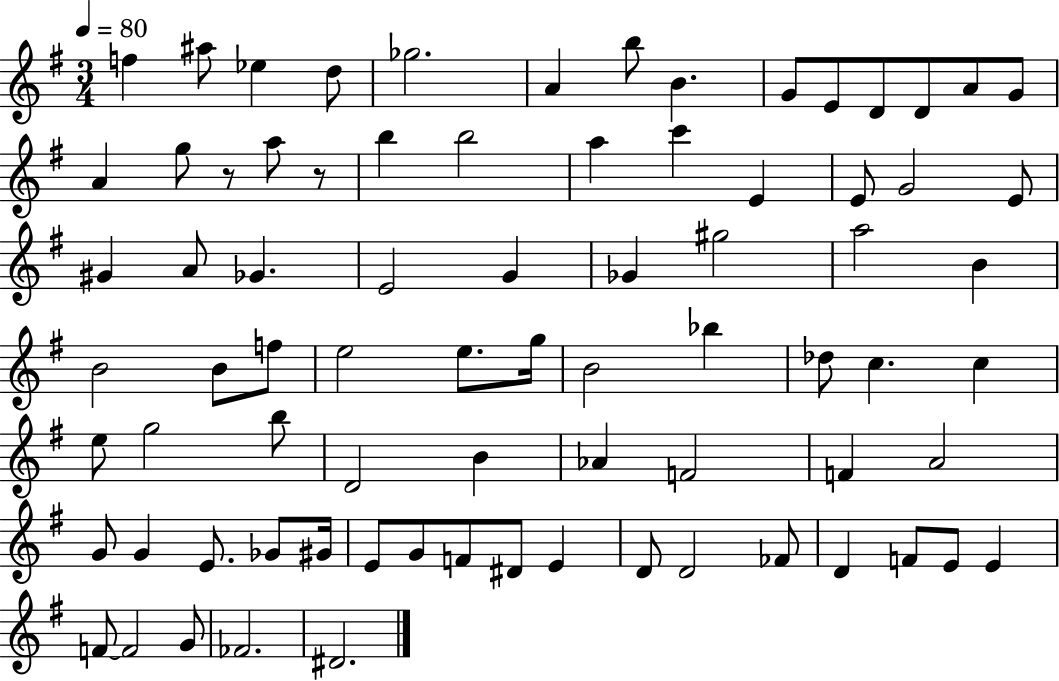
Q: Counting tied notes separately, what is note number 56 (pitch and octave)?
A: G4